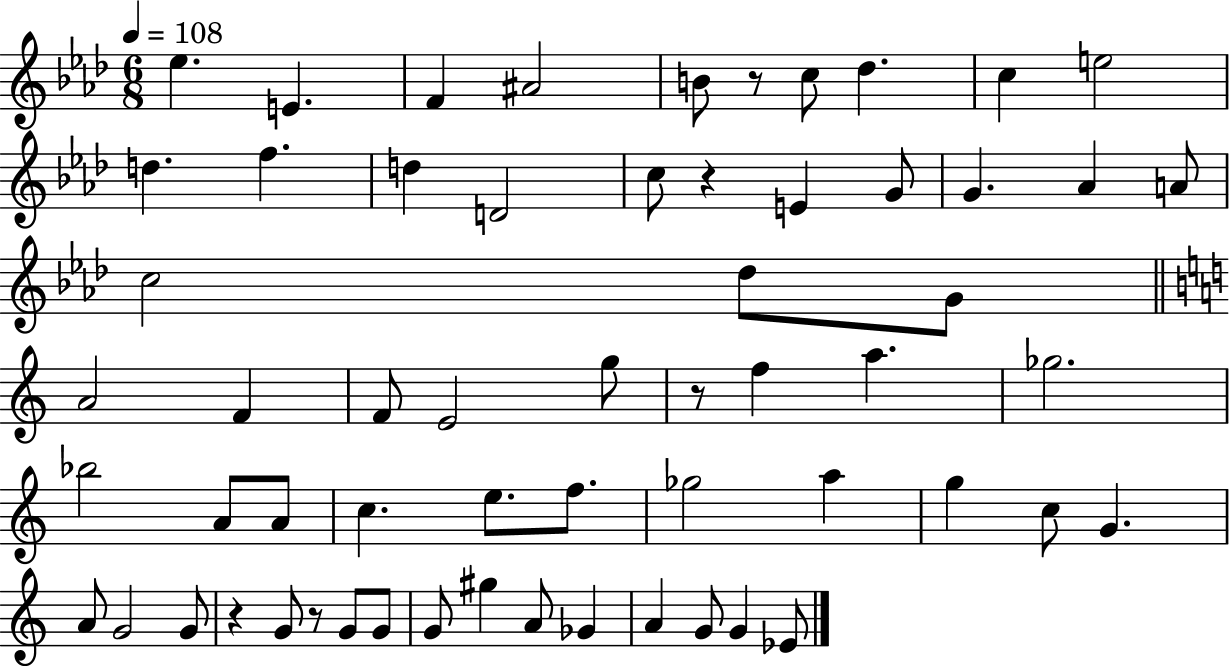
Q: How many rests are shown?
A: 5